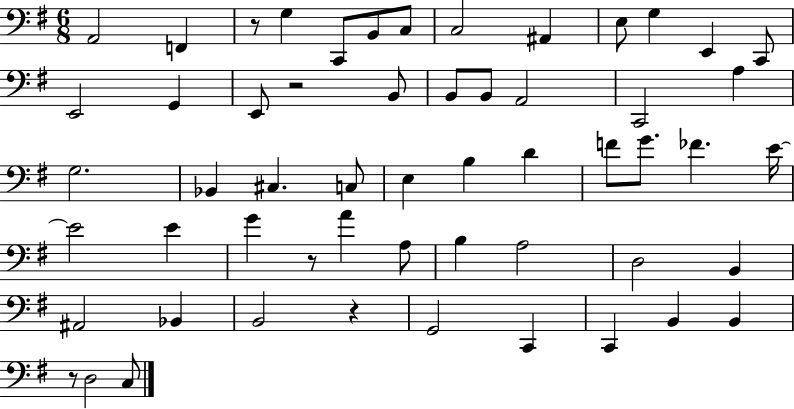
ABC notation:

X:1
T:
M:6/8
L:1/8
K:G clef=bass
A,,4 =F,,2 | z G,2 C,, B,, C, | C,4 ^A,,2 | E, G,2 E,,2 C,, |
E,,4 G,,2 | E,, z4 B,, | B,, B,, A,,4 | C,,4 A,2 |
G,6 | _B,,2 ^C,3 =C, | E,2 B,2 D2 | =F G3/2 _F3 E/2- |
E4 E2 | G2 z A2 A, | B,2 A,4 | D,4 B,,2 |
^A,,4 _B,,2 | B,,4 z2 | G,,4 C,,2 | C,,2 B,,2 B,,2 |
z D,4 C, |]